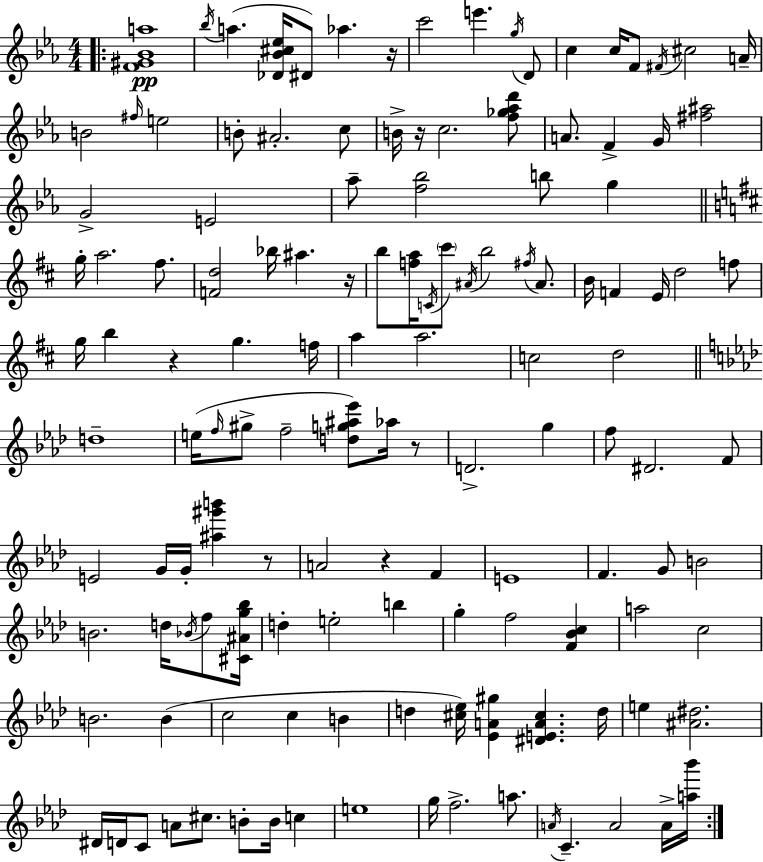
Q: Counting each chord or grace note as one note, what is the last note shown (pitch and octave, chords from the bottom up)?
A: [A5,Bb6]